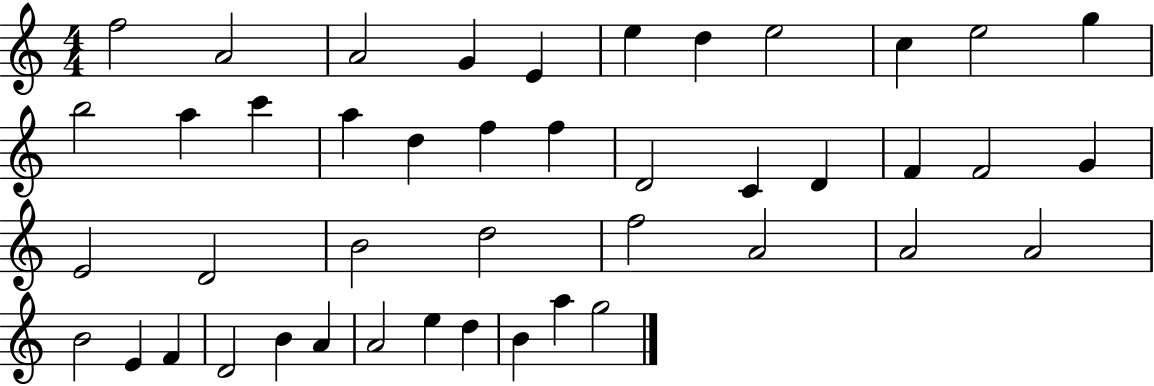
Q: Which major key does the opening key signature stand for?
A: C major